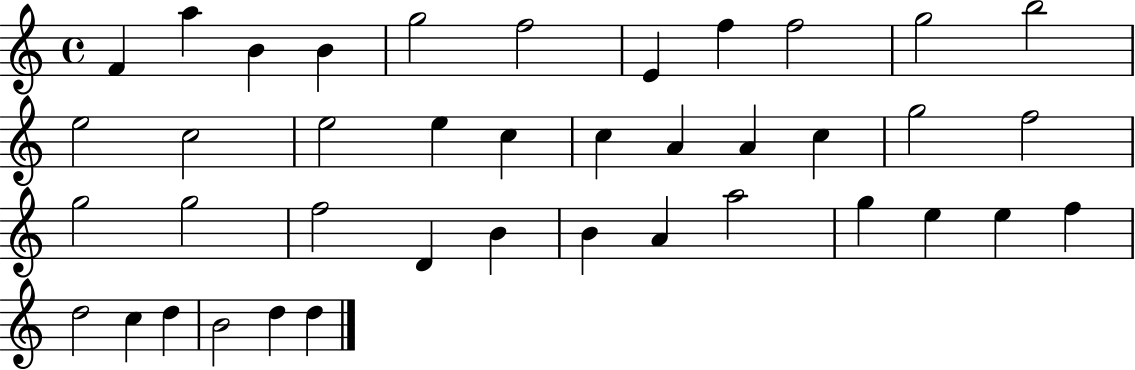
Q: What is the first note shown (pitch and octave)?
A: F4